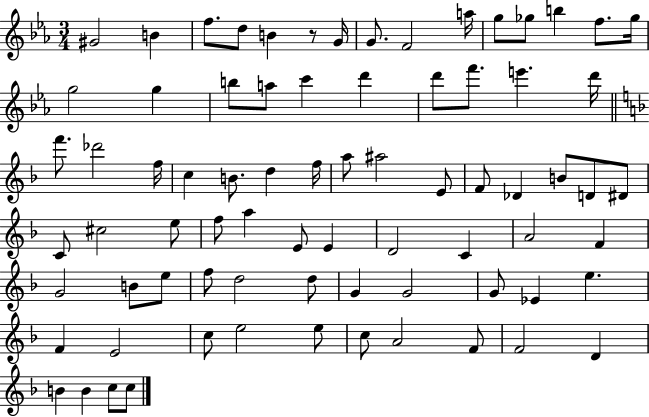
G#4/h B4/q F5/e. D5/e B4/q R/e G4/s G4/e. F4/h A5/s G5/e Gb5/e B5/q F5/e. Gb5/s G5/h G5/q B5/e A5/e C6/q D6/q D6/e F6/e. E6/q. D6/s F6/e. Db6/h F5/s C5/q B4/e. D5/q F5/s A5/e A#5/h E4/e F4/e Db4/q B4/e D4/e D#4/e C4/e C#5/h E5/e F5/e A5/q E4/e E4/q D4/h C4/q A4/h F4/q G4/h B4/e E5/e F5/e D5/h D5/e G4/q G4/h G4/e Eb4/q E5/q. F4/q E4/h C5/e E5/h E5/e C5/e A4/h F4/e F4/h D4/q B4/q B4/q C5/e C5/e